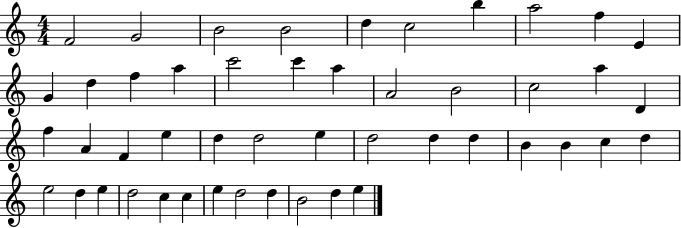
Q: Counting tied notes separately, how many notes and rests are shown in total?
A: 48